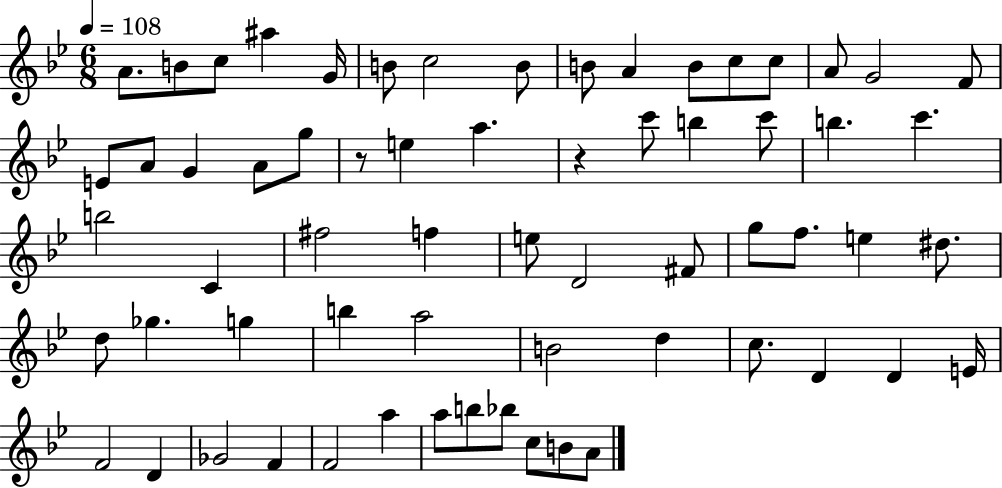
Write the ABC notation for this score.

X:1
T:
M:6/8
L:1/8
Q:1/4=108
K:Bb
A3/2 =B c ^a2 G/2 | =B c4 =B | =B A2 =B c c | A G4 F |
=E A G2 A g | z =e2 a3 | z2 c' =b2 c' | =b3 c'3 |
=b4 C2 | ^f4 =f2 | =e D4 ^F | g f3/2 =e2 ^d3/2 |
d _g3 =g2 | =b2 a4 | =B4 d2 | c3/2 D2 D2 =E/2 |
F4 D2 | _G4 F2 | F4 a2 | a =b _b c =B A |]